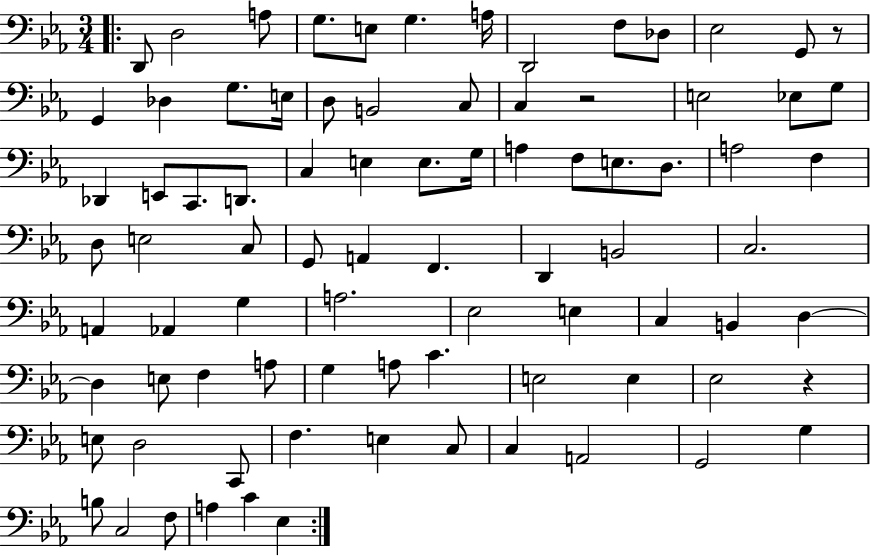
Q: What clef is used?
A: bass